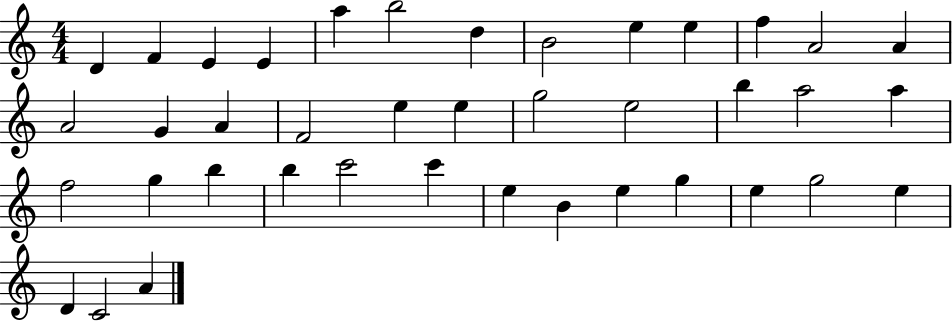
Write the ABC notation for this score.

X:1
T:
M:4/4
L:1/8
K:C
D2 F2 E2 E2 | a2 b4 d2 | B4 e2 e2 | f2 A4 A2 |
A4 G2 A2 | F4 e2 e2 | g4 e4 | b2 a4 a2 |
f4 g2 b2 | b2 c'4 c'2 | e2 B2 e2 g2 | e2 g4 e2 |
D2 C4 A2 |]